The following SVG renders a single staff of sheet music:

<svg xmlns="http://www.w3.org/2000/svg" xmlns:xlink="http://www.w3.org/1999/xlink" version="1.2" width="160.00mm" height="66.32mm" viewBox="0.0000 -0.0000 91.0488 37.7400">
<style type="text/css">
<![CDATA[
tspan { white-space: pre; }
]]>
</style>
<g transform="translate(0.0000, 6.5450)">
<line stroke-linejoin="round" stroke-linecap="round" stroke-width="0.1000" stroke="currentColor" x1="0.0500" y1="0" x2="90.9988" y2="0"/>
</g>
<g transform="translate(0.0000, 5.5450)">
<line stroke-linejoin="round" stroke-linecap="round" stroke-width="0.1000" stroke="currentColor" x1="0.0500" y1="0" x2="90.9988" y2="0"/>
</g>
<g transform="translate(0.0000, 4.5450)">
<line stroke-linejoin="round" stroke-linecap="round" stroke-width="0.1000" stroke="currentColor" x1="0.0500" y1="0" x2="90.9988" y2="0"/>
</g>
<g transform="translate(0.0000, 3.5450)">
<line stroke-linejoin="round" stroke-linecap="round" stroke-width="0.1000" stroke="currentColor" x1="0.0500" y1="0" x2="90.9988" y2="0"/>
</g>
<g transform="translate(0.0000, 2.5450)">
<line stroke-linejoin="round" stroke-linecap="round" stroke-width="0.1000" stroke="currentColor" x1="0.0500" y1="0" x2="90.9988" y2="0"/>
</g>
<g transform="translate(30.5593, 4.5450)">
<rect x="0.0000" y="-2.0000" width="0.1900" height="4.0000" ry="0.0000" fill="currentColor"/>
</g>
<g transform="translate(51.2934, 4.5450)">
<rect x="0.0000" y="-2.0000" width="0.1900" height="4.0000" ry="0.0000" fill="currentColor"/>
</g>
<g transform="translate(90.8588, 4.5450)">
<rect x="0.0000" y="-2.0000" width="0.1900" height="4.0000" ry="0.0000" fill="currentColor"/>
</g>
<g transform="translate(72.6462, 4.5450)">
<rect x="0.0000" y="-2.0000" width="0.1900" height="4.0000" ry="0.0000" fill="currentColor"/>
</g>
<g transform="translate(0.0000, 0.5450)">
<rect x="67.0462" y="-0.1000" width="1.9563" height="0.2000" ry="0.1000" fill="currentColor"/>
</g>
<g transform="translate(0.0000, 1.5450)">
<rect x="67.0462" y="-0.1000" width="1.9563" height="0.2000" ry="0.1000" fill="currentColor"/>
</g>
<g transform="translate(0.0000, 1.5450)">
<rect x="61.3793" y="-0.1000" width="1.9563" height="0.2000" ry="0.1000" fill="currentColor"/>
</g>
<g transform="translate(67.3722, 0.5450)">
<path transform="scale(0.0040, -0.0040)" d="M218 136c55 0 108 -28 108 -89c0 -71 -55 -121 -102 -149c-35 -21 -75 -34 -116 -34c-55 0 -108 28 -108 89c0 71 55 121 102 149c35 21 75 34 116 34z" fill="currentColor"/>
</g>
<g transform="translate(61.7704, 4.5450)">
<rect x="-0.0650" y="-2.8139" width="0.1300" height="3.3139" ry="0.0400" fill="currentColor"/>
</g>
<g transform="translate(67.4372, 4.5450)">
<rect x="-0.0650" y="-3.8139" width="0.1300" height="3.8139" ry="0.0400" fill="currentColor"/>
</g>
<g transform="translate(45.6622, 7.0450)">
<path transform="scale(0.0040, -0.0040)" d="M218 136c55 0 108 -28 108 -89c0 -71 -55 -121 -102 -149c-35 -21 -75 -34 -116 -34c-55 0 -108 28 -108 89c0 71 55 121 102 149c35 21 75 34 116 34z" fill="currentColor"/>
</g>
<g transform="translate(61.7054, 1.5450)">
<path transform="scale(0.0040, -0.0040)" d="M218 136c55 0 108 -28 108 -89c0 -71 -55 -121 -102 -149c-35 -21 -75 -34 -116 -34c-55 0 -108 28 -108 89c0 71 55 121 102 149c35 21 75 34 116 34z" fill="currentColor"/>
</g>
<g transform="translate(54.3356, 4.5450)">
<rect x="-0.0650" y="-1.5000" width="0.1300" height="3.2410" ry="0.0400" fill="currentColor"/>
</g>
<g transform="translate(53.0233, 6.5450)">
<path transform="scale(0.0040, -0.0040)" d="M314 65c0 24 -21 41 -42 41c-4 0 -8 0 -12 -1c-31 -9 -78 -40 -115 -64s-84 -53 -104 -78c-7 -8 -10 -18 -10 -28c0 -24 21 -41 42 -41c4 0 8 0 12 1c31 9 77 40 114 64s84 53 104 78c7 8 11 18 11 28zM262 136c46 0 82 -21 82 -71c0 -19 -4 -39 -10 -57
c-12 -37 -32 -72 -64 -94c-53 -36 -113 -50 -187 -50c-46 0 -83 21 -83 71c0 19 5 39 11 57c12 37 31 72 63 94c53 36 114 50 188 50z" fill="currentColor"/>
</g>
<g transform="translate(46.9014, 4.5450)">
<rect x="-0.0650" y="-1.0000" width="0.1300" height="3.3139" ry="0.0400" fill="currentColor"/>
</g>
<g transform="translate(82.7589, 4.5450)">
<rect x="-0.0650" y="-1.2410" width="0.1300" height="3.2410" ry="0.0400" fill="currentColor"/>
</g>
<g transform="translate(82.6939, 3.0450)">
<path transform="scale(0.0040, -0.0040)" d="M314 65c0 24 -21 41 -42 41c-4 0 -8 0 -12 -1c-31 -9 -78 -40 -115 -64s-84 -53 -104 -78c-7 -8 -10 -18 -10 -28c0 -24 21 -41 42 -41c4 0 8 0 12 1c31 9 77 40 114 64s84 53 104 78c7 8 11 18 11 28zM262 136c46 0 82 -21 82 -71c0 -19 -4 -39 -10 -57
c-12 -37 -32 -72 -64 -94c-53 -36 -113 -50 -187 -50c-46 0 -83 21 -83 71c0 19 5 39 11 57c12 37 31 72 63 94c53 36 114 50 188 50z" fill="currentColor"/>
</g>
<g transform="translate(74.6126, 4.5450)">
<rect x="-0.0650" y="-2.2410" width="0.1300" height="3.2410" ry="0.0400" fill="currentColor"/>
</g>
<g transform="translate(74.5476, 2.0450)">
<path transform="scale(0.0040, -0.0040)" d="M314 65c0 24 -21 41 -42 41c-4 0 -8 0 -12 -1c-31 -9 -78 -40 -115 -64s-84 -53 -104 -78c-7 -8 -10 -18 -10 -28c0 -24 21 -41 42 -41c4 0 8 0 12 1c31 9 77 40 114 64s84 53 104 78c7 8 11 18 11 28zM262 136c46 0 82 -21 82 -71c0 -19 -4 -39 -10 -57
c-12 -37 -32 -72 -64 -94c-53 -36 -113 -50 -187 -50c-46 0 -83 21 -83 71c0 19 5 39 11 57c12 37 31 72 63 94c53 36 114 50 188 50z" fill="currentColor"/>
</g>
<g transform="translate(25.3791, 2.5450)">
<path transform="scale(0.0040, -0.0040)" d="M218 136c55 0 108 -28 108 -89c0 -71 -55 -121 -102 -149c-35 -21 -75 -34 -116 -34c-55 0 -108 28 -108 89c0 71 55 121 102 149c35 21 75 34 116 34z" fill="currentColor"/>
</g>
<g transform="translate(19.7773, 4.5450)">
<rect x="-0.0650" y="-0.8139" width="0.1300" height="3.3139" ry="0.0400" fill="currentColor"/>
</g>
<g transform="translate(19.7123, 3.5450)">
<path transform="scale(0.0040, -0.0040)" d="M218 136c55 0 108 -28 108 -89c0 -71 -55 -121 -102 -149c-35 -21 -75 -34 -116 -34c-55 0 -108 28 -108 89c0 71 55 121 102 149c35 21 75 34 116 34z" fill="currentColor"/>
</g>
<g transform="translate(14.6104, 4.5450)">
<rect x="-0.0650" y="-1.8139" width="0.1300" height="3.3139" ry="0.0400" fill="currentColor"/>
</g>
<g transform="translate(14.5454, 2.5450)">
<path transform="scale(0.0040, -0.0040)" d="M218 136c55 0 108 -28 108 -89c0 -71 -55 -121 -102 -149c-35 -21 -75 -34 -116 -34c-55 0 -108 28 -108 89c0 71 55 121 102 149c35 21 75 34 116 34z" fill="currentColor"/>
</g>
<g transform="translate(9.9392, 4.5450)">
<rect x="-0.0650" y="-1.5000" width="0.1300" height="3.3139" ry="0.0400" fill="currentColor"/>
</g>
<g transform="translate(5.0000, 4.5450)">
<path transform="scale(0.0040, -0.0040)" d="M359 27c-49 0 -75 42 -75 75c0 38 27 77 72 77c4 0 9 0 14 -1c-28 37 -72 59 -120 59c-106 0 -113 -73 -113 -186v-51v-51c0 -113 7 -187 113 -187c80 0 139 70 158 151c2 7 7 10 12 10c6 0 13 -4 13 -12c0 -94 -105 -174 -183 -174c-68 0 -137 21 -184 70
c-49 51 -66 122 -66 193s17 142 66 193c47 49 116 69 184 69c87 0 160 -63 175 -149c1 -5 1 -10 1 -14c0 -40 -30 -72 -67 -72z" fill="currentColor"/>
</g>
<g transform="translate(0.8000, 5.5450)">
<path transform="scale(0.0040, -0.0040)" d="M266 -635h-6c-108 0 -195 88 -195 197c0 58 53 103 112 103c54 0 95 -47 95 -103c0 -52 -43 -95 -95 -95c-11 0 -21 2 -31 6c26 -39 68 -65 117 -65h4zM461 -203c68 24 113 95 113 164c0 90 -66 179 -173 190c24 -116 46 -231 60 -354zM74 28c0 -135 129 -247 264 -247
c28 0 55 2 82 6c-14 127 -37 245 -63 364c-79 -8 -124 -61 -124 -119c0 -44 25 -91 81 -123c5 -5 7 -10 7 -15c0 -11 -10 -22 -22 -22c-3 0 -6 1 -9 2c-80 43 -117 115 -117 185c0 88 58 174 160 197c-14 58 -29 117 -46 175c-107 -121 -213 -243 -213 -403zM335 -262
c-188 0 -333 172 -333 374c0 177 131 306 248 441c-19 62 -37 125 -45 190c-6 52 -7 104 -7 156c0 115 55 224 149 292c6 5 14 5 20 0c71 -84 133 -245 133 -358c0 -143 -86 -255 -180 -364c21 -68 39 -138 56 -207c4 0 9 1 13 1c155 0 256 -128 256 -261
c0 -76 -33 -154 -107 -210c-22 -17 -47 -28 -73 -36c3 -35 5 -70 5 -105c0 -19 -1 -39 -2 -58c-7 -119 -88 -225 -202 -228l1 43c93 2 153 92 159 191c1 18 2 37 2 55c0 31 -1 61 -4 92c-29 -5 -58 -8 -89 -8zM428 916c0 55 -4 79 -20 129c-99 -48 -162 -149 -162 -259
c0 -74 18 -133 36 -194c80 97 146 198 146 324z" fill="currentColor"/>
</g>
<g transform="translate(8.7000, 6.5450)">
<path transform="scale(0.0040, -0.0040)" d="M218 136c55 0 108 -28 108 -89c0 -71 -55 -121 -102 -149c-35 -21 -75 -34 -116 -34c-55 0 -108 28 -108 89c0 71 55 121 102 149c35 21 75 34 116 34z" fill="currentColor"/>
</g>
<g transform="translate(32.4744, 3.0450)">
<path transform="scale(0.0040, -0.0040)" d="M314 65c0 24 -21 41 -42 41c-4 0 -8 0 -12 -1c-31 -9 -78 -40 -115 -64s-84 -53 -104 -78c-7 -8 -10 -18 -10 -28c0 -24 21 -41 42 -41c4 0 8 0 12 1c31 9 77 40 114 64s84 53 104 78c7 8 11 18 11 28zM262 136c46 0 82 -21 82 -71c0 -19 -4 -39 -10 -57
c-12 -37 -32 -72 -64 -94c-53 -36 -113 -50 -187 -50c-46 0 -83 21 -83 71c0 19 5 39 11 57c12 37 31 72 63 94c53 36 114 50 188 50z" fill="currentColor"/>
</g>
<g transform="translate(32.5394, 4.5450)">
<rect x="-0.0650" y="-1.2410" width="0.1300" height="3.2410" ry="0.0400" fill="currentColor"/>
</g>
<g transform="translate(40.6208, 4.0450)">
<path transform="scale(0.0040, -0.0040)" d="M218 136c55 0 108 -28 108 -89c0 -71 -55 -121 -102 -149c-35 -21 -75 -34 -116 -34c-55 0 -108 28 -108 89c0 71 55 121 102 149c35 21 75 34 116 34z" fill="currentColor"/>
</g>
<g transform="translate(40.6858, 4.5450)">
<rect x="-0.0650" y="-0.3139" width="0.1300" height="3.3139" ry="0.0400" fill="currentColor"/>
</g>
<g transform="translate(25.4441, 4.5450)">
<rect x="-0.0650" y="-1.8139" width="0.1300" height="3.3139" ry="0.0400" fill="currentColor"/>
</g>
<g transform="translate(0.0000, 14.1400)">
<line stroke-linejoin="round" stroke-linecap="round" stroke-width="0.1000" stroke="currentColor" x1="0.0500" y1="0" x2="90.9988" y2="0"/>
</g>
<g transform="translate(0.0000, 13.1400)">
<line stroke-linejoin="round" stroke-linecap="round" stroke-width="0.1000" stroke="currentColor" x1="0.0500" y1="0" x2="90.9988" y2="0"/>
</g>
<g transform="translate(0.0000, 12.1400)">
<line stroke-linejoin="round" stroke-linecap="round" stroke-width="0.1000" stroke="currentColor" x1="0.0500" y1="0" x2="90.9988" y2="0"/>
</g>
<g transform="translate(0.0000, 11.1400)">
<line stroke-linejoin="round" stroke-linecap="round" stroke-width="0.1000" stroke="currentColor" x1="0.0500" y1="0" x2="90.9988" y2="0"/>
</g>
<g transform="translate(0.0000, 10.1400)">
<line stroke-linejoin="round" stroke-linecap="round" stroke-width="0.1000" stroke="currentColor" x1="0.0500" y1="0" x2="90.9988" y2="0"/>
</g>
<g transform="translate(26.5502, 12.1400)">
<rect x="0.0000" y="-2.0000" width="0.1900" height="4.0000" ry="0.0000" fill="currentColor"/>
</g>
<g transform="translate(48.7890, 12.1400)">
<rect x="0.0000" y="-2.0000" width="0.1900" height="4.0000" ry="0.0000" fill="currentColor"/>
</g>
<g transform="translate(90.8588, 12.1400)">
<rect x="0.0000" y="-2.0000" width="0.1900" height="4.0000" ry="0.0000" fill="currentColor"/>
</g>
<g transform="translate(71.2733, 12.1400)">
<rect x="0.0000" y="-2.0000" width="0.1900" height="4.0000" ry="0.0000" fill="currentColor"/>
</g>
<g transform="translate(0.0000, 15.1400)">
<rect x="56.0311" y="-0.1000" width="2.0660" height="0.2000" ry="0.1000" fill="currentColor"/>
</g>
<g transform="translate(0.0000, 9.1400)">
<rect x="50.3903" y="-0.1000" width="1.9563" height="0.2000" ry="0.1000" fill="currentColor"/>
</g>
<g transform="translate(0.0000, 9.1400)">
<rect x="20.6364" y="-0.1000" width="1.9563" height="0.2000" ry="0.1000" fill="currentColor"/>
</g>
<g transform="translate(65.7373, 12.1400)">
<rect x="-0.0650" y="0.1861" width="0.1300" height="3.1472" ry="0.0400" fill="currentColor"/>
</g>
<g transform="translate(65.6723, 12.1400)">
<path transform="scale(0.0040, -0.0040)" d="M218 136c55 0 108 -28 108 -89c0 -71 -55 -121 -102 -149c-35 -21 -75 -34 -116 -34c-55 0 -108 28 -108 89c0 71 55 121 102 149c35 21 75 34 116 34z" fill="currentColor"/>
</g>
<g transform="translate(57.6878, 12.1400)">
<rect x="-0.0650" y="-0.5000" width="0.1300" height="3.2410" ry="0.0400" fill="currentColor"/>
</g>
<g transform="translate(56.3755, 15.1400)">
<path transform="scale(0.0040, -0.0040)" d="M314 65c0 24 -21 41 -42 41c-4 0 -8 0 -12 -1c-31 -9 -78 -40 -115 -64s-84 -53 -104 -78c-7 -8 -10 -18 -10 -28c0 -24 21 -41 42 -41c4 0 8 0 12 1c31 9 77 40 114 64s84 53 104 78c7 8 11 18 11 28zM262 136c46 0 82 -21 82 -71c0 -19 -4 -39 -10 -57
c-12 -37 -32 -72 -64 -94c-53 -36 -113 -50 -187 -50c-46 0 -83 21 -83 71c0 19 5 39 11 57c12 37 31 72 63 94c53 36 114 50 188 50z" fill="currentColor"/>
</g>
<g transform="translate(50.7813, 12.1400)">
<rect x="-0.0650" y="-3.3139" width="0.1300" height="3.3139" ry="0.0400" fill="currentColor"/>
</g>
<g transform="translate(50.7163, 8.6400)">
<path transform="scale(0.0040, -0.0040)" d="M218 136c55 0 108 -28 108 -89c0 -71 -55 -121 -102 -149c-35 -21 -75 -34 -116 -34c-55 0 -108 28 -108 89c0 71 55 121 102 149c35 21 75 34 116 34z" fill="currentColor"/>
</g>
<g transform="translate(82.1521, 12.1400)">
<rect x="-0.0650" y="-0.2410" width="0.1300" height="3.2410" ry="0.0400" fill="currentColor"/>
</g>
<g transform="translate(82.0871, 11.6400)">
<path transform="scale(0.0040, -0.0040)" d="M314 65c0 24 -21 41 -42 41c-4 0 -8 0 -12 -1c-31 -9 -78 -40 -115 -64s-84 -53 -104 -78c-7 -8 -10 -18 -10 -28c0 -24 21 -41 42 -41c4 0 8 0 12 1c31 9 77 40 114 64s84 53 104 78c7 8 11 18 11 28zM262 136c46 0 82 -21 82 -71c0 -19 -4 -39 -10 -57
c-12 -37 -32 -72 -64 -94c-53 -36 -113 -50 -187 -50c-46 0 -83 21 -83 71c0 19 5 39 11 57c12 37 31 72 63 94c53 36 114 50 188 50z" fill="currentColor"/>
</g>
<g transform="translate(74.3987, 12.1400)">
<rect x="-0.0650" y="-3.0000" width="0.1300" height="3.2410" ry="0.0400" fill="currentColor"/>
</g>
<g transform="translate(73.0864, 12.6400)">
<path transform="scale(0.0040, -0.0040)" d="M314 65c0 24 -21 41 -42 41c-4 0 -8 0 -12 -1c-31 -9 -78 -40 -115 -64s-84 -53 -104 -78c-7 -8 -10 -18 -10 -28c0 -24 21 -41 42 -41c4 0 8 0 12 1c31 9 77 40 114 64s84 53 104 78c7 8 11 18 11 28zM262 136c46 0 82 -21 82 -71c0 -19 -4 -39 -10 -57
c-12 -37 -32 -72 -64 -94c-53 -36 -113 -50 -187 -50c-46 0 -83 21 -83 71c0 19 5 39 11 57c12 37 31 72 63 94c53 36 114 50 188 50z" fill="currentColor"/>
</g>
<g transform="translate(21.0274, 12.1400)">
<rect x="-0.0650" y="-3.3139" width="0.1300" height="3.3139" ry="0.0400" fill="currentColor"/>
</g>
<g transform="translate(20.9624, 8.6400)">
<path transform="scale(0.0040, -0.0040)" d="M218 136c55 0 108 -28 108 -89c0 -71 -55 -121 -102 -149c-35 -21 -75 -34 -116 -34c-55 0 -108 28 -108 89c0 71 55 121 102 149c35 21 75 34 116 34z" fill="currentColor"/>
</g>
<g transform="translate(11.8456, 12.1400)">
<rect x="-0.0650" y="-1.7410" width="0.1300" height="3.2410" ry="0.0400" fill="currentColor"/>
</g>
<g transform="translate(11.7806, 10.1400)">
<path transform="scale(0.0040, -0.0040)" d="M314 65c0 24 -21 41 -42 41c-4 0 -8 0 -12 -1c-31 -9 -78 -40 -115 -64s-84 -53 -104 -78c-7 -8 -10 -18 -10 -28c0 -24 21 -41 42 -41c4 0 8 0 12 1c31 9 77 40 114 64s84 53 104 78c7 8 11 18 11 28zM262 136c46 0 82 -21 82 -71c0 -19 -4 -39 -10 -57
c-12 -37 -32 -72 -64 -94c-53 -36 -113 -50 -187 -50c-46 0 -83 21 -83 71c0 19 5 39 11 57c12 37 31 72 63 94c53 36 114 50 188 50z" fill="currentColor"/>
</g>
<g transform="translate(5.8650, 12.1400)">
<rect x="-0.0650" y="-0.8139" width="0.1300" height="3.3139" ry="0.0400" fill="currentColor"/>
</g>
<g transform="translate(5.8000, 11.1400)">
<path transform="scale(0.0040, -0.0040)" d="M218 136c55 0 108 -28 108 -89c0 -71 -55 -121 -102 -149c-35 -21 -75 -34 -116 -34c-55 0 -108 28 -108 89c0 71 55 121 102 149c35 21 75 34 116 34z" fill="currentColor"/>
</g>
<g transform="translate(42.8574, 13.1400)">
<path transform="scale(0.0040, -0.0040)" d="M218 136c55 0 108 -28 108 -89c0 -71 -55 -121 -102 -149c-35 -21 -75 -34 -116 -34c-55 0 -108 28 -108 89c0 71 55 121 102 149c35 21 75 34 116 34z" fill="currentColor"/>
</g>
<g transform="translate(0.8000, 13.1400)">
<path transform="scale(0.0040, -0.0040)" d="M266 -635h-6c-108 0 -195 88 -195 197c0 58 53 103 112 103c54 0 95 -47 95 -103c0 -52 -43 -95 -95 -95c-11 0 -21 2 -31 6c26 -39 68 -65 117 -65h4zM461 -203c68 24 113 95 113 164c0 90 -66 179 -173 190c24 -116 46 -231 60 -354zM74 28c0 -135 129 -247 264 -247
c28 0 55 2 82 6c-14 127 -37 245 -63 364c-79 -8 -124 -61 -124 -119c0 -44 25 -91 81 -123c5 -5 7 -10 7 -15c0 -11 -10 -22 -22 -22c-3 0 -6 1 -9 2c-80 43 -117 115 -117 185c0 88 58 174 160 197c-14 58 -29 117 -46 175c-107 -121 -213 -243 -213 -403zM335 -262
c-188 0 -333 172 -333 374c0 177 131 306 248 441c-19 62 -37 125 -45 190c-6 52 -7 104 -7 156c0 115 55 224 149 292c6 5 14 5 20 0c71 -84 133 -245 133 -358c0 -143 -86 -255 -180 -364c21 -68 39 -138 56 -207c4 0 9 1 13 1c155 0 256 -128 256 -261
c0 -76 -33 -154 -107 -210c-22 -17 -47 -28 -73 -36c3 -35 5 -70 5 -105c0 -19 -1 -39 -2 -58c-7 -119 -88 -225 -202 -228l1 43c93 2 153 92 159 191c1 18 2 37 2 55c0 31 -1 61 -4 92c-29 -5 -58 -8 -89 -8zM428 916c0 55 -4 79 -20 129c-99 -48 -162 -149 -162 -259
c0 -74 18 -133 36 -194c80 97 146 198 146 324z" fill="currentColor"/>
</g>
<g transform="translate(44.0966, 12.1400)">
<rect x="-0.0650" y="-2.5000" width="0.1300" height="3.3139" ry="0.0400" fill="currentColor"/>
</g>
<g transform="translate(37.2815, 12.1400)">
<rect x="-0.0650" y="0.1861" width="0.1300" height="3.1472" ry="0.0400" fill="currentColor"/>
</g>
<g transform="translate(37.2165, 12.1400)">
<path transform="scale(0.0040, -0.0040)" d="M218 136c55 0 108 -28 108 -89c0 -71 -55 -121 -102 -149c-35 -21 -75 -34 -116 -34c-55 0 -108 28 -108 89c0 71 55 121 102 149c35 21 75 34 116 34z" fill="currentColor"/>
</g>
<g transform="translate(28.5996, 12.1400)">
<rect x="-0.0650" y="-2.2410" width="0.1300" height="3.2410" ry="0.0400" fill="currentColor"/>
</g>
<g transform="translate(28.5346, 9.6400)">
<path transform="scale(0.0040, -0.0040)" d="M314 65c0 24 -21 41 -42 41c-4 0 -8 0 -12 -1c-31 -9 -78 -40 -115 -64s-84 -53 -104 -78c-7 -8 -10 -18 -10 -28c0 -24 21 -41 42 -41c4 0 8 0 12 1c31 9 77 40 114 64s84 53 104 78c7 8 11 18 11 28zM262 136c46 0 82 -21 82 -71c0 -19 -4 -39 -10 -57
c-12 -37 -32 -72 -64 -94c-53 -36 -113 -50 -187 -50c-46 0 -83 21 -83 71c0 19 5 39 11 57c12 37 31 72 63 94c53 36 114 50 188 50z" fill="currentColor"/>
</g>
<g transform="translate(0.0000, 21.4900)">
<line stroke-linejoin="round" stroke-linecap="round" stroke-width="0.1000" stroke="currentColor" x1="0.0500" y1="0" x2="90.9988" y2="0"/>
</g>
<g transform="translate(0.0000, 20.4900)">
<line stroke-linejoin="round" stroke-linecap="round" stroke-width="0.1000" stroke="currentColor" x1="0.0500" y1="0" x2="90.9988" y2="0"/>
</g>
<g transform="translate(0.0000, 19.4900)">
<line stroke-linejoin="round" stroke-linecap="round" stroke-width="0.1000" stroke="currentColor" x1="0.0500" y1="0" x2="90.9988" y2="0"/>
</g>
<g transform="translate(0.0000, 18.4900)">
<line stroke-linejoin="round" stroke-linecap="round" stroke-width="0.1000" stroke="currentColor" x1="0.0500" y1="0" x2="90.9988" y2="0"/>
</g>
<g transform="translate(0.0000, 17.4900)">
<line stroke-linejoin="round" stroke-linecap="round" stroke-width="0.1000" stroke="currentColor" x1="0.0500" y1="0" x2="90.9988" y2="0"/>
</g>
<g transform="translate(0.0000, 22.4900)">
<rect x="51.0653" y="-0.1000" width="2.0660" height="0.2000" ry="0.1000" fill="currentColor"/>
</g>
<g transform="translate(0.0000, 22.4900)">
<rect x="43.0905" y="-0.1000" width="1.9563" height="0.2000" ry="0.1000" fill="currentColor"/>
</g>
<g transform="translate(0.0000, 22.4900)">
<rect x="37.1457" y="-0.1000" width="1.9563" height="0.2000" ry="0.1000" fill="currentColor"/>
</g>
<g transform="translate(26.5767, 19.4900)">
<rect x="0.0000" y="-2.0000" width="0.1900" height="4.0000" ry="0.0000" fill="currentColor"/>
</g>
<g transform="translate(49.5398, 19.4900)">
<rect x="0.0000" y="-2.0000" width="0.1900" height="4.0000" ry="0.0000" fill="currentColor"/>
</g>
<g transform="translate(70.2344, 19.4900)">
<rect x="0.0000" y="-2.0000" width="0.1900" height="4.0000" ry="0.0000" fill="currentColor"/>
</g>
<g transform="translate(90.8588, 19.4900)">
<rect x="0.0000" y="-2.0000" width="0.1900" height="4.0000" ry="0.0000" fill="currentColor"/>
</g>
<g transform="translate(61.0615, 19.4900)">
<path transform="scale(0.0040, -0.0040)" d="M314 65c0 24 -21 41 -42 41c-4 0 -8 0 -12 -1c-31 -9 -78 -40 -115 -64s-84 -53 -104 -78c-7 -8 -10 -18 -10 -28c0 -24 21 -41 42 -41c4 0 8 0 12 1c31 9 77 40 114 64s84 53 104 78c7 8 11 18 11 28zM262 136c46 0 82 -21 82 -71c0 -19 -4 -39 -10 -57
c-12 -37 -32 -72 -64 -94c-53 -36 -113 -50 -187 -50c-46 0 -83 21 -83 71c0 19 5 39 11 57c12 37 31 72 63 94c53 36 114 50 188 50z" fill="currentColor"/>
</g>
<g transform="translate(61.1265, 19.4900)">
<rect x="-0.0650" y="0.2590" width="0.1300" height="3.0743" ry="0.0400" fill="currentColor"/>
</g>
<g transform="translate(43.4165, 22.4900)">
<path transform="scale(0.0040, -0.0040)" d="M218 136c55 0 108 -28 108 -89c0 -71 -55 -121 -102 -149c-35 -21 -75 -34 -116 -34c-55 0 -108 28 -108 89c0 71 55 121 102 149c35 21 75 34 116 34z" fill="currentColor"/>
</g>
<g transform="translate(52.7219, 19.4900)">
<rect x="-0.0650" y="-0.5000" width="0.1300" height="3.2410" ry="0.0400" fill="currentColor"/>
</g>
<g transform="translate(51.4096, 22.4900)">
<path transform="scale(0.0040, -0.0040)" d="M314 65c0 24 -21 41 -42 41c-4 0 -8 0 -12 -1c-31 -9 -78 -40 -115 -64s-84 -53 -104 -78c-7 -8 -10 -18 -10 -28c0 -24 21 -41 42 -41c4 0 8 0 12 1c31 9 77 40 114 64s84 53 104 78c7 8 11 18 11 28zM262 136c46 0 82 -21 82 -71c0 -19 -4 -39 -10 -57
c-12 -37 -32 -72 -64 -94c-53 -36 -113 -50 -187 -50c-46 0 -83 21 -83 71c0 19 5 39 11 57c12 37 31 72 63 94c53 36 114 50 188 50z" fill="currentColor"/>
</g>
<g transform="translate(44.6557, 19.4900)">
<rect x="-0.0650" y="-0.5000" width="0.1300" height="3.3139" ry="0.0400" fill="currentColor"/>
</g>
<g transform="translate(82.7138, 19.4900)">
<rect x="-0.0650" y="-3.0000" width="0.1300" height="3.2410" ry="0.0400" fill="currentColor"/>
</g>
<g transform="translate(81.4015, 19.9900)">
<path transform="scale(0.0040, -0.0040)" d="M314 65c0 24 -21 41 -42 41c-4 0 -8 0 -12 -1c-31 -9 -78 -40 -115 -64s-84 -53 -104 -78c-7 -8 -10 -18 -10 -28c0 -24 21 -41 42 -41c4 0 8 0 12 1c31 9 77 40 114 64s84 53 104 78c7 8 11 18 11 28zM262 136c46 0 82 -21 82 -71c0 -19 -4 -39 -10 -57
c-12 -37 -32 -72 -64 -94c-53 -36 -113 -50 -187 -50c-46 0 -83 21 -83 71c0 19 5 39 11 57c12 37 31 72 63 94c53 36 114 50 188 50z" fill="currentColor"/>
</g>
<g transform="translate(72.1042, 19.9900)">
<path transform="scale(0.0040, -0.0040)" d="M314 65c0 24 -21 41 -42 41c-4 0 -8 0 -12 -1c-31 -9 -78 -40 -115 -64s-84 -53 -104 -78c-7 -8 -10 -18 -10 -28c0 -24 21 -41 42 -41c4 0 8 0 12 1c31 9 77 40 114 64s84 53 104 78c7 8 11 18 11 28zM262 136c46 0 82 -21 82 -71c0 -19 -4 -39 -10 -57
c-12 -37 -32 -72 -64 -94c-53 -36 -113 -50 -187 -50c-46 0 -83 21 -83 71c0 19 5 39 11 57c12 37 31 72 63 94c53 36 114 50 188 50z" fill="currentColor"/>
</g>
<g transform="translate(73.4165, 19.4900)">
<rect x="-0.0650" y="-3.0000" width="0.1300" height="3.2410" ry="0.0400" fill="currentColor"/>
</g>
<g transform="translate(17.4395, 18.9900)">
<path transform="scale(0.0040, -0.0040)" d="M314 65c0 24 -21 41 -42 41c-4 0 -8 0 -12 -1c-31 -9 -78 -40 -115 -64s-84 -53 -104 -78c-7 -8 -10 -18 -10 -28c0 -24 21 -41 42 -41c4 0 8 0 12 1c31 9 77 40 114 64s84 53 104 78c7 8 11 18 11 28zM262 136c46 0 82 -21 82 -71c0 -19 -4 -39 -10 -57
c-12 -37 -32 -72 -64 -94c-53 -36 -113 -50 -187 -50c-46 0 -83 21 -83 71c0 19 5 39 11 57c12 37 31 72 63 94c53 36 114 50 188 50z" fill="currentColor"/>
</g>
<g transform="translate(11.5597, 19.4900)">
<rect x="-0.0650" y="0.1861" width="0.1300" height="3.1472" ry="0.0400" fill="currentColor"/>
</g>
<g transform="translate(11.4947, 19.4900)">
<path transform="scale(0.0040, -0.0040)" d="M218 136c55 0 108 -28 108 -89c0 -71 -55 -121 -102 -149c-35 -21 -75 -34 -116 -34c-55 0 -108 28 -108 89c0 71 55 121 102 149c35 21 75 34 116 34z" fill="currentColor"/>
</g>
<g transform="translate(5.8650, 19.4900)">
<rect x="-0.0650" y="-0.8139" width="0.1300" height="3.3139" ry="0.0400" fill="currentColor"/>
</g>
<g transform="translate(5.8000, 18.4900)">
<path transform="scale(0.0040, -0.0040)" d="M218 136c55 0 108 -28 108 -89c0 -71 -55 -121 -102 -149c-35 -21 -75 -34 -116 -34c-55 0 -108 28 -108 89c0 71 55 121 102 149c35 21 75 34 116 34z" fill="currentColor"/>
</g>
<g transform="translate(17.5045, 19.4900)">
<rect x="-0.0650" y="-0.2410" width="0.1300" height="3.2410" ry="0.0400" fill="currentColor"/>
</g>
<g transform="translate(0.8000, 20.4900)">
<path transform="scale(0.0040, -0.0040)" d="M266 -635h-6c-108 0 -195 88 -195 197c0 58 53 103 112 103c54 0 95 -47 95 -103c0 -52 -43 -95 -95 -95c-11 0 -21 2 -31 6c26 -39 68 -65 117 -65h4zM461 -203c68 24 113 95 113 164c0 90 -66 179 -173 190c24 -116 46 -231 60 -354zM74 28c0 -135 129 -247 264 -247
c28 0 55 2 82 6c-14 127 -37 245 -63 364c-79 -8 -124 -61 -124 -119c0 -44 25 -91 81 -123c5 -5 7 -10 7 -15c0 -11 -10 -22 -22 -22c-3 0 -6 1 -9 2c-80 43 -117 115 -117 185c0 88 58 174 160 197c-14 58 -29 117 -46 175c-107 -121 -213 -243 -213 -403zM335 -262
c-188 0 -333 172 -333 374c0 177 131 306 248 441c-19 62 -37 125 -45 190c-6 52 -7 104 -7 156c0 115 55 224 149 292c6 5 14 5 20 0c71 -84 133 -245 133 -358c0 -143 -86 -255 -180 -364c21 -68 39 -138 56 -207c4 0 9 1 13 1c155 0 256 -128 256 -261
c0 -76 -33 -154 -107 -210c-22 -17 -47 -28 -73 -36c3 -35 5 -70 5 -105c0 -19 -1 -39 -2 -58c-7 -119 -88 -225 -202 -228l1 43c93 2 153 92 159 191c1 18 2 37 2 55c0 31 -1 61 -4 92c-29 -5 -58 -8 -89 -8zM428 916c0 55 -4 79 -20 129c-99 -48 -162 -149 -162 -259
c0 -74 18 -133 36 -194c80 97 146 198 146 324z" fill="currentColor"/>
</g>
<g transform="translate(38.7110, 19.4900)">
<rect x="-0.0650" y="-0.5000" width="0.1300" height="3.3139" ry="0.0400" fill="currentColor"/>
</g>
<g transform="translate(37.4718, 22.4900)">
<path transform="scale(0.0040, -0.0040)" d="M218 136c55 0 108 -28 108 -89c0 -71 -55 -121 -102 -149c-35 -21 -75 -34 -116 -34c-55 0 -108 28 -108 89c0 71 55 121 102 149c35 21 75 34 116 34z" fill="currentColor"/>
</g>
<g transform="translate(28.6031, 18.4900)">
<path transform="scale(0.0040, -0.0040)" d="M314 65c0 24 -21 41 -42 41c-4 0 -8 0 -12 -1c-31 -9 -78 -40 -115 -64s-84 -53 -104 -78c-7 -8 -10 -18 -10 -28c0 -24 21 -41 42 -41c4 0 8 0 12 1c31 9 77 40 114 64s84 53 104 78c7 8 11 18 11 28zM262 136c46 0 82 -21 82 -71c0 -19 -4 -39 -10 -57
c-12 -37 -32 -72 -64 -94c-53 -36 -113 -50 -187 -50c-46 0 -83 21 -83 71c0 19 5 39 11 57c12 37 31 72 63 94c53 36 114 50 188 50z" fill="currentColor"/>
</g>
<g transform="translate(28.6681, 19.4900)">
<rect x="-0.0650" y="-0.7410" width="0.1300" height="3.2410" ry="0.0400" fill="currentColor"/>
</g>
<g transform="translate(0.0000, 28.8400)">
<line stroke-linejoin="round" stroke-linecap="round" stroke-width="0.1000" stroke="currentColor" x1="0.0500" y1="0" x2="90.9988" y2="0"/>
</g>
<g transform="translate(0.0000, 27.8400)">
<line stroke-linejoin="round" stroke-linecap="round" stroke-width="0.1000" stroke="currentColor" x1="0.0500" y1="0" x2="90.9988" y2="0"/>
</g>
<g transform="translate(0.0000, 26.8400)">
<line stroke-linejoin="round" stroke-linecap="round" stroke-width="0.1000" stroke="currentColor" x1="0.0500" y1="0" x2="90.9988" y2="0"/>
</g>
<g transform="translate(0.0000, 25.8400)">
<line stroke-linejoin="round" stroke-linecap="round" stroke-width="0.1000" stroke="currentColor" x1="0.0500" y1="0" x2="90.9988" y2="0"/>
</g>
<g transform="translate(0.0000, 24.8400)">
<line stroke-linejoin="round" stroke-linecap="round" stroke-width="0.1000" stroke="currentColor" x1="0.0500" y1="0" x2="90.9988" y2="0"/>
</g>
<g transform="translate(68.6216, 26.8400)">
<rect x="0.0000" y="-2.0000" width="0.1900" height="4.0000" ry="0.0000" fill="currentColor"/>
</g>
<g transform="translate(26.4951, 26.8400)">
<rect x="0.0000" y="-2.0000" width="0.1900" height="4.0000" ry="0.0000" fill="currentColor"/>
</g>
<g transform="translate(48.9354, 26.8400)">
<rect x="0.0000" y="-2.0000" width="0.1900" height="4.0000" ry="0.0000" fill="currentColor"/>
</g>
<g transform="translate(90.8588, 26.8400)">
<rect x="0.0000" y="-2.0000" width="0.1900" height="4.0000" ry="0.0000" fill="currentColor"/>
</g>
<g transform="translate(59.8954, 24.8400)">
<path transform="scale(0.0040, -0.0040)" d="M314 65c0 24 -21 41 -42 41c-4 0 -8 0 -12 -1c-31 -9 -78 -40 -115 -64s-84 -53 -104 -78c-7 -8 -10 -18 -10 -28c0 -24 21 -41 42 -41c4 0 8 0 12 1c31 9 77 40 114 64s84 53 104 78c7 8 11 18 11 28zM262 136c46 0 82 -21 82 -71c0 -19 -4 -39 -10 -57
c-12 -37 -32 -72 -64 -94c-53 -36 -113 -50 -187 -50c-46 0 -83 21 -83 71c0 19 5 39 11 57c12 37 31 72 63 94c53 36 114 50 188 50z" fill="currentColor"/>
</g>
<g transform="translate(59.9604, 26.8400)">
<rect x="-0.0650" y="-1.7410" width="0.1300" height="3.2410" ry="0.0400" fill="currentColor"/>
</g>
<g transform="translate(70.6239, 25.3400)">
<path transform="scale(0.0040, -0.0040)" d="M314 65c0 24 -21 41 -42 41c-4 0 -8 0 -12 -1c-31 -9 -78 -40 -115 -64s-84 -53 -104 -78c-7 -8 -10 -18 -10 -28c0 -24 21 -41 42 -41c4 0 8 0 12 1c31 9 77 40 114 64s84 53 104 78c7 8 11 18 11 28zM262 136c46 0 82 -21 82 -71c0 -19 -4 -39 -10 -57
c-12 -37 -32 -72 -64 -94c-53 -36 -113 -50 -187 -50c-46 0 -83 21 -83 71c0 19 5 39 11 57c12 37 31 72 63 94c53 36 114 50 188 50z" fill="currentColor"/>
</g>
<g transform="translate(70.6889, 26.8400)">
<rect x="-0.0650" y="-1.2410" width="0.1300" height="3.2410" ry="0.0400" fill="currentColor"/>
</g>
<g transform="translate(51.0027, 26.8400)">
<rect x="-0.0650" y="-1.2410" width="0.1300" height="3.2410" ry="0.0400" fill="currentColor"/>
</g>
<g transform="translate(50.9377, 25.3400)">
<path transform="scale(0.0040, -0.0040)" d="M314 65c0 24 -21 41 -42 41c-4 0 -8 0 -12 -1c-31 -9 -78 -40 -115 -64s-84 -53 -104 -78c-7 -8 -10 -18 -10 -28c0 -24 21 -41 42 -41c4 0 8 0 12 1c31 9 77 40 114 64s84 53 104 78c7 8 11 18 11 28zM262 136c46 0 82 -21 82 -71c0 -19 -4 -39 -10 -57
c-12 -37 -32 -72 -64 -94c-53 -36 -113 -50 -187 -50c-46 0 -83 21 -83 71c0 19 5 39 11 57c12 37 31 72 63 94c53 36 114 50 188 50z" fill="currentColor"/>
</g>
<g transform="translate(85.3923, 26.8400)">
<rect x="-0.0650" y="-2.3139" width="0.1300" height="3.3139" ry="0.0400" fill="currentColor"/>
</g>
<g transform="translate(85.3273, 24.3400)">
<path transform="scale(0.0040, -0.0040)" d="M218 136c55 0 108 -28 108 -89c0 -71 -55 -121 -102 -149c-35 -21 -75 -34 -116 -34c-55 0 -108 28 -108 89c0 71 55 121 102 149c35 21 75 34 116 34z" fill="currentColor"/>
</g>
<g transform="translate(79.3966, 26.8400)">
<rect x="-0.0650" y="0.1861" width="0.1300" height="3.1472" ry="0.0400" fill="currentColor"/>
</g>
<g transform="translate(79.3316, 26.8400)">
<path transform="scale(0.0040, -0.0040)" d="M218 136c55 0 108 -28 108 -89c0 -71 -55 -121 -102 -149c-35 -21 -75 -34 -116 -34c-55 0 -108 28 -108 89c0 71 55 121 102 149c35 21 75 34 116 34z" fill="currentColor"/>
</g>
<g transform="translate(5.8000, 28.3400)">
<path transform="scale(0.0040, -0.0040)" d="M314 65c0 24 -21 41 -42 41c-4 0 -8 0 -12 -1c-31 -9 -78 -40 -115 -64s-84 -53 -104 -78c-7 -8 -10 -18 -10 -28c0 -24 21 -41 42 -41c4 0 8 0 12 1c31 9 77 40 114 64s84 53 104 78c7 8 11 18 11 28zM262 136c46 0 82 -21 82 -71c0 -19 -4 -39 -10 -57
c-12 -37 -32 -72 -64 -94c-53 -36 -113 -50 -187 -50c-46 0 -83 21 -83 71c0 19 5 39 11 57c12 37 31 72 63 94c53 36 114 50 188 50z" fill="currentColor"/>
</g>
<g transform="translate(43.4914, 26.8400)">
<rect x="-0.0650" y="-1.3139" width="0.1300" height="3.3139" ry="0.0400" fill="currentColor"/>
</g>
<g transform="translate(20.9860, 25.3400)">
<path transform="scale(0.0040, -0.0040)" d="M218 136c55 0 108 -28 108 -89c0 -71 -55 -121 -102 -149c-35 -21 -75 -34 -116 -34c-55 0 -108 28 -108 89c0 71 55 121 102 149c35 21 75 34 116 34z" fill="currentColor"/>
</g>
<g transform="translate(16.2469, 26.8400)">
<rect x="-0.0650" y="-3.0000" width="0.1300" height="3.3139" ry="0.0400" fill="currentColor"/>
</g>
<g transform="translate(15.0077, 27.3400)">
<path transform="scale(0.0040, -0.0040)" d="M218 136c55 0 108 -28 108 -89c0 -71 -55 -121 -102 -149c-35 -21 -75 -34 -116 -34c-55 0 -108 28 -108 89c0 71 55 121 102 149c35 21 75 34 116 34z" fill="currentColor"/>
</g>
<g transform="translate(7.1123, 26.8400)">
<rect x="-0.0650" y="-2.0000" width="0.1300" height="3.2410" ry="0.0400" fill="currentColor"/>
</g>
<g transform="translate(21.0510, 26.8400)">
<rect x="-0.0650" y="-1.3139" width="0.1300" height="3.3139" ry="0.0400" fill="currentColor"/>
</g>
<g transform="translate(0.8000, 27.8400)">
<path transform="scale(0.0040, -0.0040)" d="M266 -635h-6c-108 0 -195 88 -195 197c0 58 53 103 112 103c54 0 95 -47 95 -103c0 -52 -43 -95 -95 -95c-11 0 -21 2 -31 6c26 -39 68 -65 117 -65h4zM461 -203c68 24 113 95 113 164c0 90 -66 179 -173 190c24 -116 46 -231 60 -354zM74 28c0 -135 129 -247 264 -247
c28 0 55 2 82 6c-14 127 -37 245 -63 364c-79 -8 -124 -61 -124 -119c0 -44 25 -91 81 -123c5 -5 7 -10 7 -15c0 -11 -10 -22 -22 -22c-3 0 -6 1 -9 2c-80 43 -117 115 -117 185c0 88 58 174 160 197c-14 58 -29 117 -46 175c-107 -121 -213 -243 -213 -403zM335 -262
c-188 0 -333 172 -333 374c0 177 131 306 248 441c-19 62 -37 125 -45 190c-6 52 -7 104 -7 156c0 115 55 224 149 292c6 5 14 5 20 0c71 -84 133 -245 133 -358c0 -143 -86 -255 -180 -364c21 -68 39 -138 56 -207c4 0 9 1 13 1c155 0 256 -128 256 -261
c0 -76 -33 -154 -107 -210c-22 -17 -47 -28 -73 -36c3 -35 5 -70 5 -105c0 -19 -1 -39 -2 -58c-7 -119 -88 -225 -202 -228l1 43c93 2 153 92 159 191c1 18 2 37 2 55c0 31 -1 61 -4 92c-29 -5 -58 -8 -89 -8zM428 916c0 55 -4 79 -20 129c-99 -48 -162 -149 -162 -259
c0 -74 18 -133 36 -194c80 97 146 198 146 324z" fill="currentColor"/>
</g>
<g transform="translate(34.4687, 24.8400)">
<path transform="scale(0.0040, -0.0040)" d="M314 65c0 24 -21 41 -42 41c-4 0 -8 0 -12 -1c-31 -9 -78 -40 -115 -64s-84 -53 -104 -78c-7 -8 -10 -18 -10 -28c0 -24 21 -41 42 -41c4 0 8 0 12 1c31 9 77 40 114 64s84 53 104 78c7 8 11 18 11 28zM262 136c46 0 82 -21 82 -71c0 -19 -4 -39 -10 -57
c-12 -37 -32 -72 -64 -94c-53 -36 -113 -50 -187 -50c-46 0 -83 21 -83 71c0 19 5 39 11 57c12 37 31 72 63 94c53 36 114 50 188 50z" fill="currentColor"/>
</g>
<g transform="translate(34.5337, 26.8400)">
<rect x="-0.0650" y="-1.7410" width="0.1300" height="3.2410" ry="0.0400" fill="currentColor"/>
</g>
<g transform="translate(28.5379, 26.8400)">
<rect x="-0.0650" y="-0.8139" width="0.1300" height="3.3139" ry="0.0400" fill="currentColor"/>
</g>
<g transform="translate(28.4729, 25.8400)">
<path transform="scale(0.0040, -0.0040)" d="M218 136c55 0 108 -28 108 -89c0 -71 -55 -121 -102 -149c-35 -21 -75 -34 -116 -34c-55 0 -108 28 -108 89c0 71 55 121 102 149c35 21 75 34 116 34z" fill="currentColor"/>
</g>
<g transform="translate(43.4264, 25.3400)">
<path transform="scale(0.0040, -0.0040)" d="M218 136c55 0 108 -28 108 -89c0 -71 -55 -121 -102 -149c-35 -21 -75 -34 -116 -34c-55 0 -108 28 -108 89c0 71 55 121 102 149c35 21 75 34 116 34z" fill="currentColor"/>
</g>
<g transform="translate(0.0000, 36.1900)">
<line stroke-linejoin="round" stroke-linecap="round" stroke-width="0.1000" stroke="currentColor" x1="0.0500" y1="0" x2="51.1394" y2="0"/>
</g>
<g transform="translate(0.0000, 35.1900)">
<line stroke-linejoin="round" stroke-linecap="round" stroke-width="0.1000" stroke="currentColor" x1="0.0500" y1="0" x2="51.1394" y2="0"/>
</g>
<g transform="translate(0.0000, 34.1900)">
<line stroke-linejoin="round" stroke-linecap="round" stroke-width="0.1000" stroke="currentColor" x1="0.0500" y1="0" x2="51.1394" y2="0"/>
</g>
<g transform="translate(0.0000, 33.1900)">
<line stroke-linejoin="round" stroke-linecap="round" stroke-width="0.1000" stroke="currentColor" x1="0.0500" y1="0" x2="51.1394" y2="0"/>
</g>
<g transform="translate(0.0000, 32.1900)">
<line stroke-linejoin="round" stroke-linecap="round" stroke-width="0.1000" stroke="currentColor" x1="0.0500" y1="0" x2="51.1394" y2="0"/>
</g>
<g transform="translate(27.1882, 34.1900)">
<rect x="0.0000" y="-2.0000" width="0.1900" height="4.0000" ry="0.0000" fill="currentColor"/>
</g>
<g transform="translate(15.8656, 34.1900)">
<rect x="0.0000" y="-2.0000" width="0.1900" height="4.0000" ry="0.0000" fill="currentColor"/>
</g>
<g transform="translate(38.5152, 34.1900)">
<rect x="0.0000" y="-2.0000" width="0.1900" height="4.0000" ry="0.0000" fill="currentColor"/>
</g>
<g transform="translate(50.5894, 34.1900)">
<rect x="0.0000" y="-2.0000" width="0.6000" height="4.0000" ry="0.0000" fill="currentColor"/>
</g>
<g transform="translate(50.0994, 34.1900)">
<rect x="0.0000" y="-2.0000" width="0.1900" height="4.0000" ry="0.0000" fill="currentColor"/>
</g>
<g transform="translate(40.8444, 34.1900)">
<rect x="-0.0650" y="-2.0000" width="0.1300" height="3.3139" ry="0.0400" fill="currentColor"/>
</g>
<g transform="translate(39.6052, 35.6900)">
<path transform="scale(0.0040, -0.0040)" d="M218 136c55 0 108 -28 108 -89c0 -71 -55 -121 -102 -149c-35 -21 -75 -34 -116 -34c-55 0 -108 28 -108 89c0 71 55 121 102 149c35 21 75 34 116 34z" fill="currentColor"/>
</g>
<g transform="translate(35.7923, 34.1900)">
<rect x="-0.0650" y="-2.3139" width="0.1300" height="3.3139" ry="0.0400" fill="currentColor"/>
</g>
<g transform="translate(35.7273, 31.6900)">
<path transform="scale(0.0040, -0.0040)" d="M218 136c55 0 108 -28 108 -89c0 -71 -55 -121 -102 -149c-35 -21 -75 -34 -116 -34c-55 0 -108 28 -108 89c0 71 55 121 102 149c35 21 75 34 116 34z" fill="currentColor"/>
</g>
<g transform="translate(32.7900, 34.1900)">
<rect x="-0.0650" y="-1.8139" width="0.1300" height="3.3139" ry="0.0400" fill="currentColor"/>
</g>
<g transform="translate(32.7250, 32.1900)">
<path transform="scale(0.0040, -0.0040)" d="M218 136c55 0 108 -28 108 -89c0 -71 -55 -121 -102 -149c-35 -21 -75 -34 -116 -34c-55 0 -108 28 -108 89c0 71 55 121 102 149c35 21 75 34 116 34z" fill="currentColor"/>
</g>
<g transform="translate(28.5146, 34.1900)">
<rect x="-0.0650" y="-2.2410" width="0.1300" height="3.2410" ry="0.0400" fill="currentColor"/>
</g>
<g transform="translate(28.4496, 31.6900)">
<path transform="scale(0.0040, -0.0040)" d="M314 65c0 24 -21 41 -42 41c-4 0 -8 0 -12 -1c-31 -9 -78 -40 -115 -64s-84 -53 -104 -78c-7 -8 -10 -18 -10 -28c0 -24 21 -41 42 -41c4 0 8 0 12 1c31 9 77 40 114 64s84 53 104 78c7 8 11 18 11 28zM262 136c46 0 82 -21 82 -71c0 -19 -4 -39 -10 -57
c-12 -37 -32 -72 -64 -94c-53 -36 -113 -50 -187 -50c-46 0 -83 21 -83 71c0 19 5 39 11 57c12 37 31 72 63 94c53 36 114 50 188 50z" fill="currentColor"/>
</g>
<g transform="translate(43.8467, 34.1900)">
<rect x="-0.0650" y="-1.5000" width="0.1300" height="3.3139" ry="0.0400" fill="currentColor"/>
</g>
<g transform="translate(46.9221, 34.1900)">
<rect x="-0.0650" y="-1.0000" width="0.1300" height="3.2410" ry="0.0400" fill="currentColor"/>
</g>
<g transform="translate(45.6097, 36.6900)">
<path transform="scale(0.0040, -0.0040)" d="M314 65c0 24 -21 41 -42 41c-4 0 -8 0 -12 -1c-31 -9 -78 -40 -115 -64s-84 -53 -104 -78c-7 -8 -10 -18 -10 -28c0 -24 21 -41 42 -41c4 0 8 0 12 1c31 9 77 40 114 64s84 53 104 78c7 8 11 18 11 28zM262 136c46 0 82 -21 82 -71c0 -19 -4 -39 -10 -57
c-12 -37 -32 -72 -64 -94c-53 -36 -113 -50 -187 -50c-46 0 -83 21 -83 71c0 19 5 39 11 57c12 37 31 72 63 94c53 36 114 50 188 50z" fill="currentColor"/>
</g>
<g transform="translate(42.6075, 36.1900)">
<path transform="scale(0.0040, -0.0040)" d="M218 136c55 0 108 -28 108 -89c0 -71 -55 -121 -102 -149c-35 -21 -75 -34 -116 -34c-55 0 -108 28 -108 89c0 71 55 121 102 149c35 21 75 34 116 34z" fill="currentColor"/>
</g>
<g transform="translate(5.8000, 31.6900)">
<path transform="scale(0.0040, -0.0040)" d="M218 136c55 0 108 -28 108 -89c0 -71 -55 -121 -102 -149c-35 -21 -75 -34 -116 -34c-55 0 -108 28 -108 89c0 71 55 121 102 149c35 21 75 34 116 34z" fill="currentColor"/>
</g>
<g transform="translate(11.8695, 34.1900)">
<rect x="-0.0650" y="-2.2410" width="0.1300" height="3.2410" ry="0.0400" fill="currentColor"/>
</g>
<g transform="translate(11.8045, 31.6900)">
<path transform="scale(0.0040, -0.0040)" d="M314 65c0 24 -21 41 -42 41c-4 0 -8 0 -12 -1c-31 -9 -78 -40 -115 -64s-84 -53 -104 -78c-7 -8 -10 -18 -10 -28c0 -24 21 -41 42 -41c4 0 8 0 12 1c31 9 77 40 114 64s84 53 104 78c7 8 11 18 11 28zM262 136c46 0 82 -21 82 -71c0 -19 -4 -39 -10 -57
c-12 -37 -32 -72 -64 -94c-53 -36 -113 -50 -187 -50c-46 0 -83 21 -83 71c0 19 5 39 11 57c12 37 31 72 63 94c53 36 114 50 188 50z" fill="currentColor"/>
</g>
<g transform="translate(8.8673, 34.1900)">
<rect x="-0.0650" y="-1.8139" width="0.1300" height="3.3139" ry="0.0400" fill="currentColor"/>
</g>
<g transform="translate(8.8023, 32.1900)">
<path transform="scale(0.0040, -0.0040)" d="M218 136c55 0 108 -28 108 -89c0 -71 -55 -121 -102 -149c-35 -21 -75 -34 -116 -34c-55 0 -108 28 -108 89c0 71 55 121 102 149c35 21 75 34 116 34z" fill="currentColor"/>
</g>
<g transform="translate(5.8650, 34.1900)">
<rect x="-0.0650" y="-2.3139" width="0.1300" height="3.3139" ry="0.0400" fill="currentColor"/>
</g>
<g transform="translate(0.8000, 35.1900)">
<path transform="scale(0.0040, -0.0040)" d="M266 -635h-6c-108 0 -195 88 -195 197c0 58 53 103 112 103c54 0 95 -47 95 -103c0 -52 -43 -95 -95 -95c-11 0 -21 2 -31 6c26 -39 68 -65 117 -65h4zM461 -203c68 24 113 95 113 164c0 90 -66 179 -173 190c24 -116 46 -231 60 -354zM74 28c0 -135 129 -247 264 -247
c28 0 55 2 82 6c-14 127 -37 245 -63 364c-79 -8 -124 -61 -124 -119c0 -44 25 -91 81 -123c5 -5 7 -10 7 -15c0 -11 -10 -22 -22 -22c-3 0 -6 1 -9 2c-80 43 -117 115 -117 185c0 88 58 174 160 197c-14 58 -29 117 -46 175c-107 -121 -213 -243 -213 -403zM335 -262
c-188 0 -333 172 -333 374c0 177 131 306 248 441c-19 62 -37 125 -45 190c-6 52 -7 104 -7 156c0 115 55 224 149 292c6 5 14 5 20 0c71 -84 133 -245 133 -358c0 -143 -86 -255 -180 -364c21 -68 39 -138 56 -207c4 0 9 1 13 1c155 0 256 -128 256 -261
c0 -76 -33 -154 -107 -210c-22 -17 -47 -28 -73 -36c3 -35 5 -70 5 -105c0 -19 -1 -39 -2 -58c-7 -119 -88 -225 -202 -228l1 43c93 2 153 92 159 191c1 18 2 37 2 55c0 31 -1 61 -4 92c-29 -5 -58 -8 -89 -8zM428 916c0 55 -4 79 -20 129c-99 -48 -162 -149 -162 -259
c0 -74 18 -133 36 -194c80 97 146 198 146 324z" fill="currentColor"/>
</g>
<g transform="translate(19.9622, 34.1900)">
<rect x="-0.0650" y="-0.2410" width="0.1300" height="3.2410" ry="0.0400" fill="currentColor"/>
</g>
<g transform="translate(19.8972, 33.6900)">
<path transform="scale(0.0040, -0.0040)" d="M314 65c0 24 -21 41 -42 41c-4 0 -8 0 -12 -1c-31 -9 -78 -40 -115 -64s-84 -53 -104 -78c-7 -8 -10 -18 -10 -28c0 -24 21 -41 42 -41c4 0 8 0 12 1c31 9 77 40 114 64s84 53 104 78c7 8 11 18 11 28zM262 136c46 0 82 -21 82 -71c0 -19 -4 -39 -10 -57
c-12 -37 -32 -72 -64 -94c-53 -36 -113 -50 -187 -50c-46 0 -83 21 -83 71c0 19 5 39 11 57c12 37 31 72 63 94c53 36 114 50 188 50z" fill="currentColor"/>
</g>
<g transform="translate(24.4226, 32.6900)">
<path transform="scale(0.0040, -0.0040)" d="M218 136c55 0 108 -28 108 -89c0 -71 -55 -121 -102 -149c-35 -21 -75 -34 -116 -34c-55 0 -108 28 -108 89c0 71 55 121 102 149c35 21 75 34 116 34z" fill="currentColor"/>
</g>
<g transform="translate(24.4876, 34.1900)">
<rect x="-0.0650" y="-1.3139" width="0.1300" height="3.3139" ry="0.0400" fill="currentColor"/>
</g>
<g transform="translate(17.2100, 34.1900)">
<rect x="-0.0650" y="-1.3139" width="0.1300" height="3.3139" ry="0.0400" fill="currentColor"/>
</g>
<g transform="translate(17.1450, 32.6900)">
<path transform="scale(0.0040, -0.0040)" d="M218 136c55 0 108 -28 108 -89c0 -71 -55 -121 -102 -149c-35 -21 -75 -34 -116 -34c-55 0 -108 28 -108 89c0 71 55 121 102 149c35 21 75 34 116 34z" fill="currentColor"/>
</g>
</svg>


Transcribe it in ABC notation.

X:1
T:
M:C
L:1/8
K:C
E2 f2 d2 f2 | e4 c2 D2 | E4 a2 c'2 | g4 e4 |
d2 f4 b2 | g4 B2 G2 | b2 C4 B2 | A4 c4 |
d2 B2 c4 | d4 C2 C2 | C4 B4 | A4 A4 |
F4 A2 e2 | d2 f4 e2 | e4 f4 | e4 B2 g2 |
g2 f2 g4 | e2 c4 e2 | g4 f2 g2 | F2 E2 D4 |]